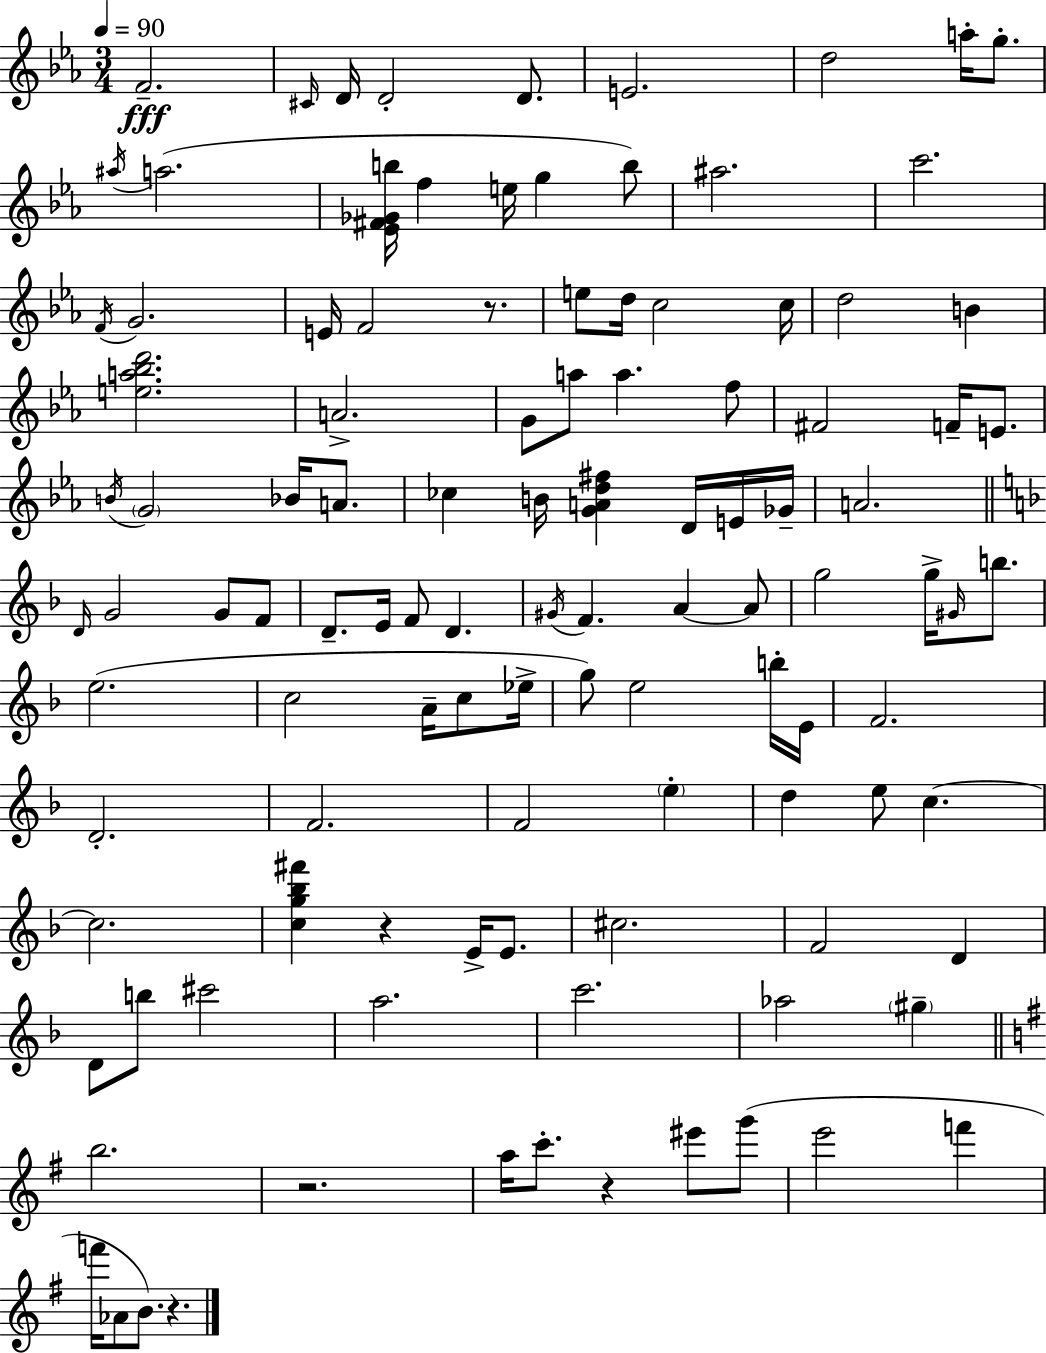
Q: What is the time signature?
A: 3/4